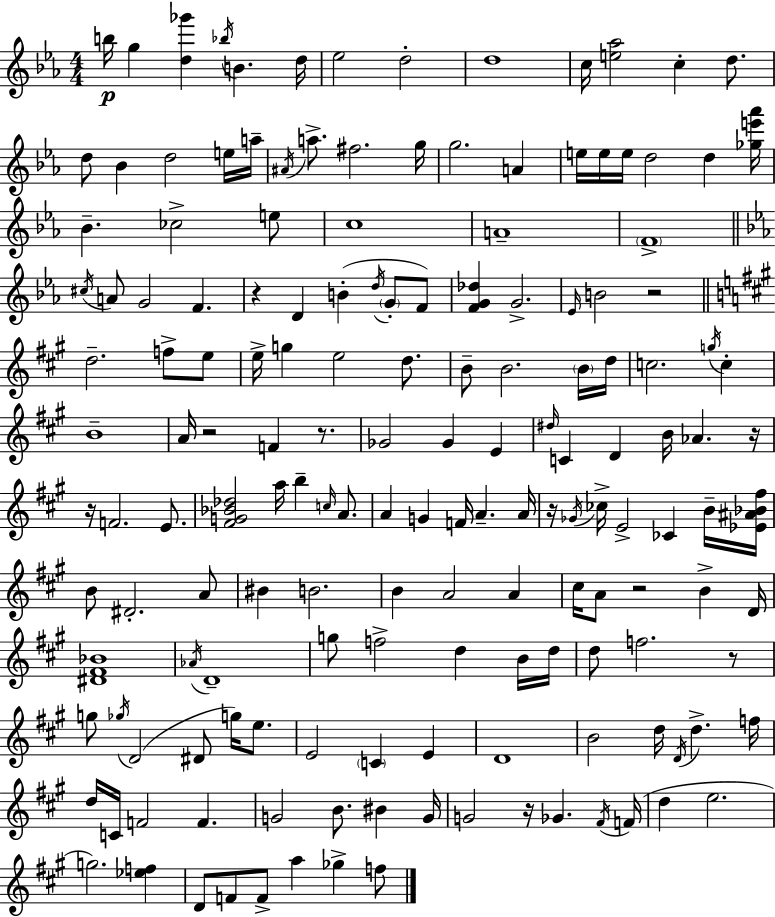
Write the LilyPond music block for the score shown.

{
  \clef treble
  \numericTimeSignature
  \time 4/4
  \key ees \major
  b''16\p g''4 <d'' ges'''>4 \acciaccatura { bes''16 } b'4. d''16 | ees''2 d''2-. | d''1 | c''16 <e'' aes''>2 c''4-. d''8. | \break d''8 bes'4 d''2 e''16 a''16-- | \acciaccatura { ais'16 } a''8.-> fis''2. g''16 | g''2. a'4 | e''16 e''16 e''16 d''2 d''4 <ges'' e''' aes'''>16 | \break bes'4.-- ces''2-> e''8 | c''1 | a'1-- | \parenthesize f'1-> | \break \bar "||" \break \key ees \major \acciaccatura { cis''16 } a'8 g'2 f'4. | r4 d'4 b'4-.( \acciaccatura { d''16 } \parenthesize g'8-. f'8) | <f' g' des''>4 g'2.-> | \grace { ees'16 } b'2 r2 | \break \bar "||" \break \key a \major d''2.-- f''8-> e''8 | e''16-> g''4 e''2 d''8. | b'8-- b'2. \parenthesize b'16 d''16 | c''2. \acciaccatura { g''16 } c''4-. | \break b'1-- | a'16 r2 f'4 r8. | ges'2 ges'4 e'4 | \grace { dis''16 } c'4 d'4 b'16 aes'4. r16 | \break r16 f'2. e'8. | <fis' g' bes' des''>2 a''16 b''4-- \grace { c''16 } a'8. | a'4 g'4 f'16 a'4.-- a'16 | r16 \acciaccatura { ges'16 } ces''16-> e'2-> ces'4 b'16-- <ees' ais' bes' fis''>16 | \break b'8 dis'2.-. a'8 | bis'4 b'2. | b'4 a'2 a'4 | cis''16 a'8 r2 b'4-> d'16 | \break <dis' fis' bes'>1 | \acciaccatura { aes'16 } d'1-- | g''8 f''2-> d''4 b'16 d''16 | d''8 f''2. r8 | \break g''8 \acciaccatura { ges''16 } d'2( dis'8 g''16) e''8. | e'2 \parenthesize c'4 e'4 | d'1 | b'2 d''16 \acciaccatura { d'16 } d''4.-> f''16 | \break d''16 c'16 f'2 f'4. | g'2 b'8. bis'4 g'16 | g'2 r16 ges'4. \acciaccatura { fis'16 } f'16( | d''4 e''2. | \break g''2.) <ees'' f''>4 | d'8 f'8 f'8-> a''4 ges''4-> f''8 | \bar "|."
}